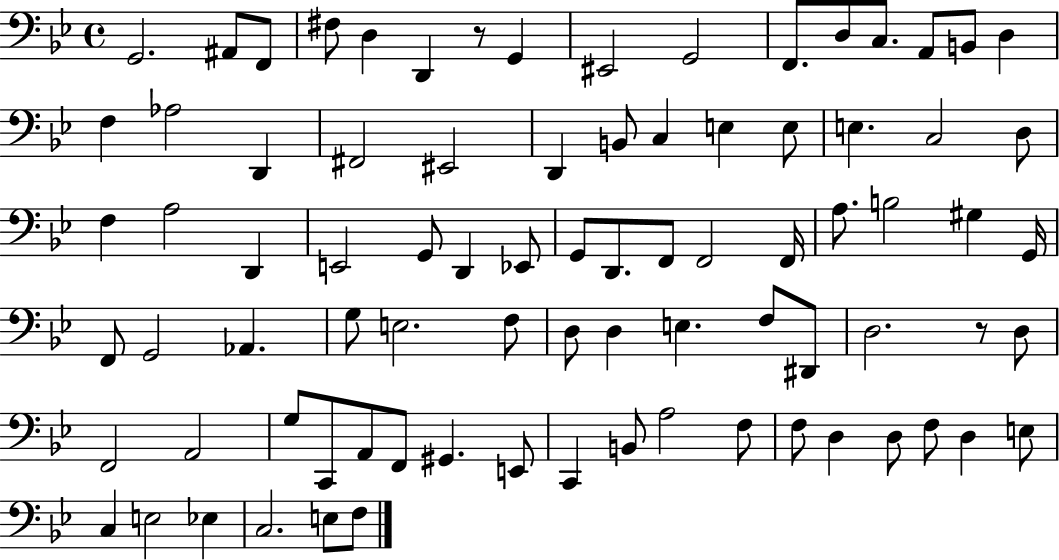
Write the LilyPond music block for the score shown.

{
  \clef bass
  \time 4/4
  \defaultTimeSignature
  \key bes \major
  g,2. ais,8 f,8 | fis8 d4 d,4 r8 g,4 | eis,2 g,2 | f,8. d8 c8. a,8 b,8 d4 | \break f4 aes2 d,4 | fis,2 eis,2 | d,4 b,8 c4 e4 e8 | e4. c2 d8 | \break f4 a2 d,4 | e,2 g,8 d,4 ees,8 | g,8 d,8. f,8 f,2 f,16 | a8. b2 gis4 g,16 | \break f,8 g,2 aes,4. | g8 e2. f8 | d8 d4 e4. f8 dis,8 | d2. r8 d8 | \break f,2 a,2 | g8 c,8 a,8 f,8 gis,4. e,8 | c,4 b,8 a2 f8 | f8 d4 d8 f8 d4 e8 | \break c4 e2 ees4 | c2. e8 f8 | \bar "|."
}